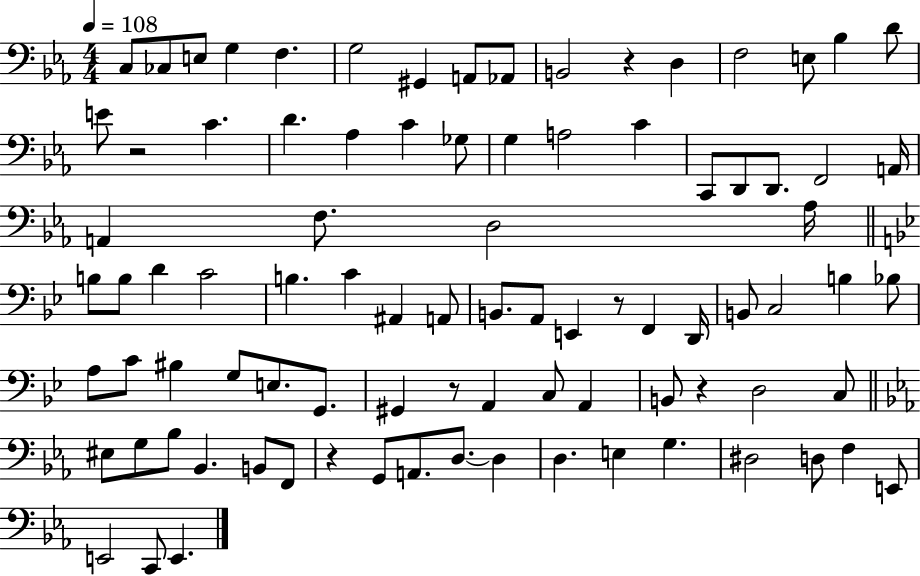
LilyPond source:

{
  \clef bass
  \numericTimeSignature
  \time 4/4
  \key ees \major
  \tempo 4 = 108
  c8 ces8 e8 g4 f4. | g2 gis,4 a,8 aes,8 | b,2 r4 d4 | f2 e8 bes4 d'8 | \break e'8 r2 c'4. | d'4. aes4 c'4 ges8 | g4 a2 c'4 | c,8 d,8 d,8. f,2 a,16 | \break a,4 f8. d2 aes16 | \bar "||" \break \key bes \major b8 b8 d'4 c'2 | b4. c'4 ais,4 a,8 | b,8. a,8 e,4 r8 f,4 d,16 | b,8 c2 b4 bes8 | \break a8 c'8 bis4 g8 e8. g,8. | gis,4 r8 a,4 c8 a,4 | b,8 r4 d2 c8 | \bar "||" \break \key c \minor eis8 g8 bes8 bes,4. b,8 f,8 | r4 g,8 a,8. d8.~ d4 | d4. e4 g4. | dis2 d8 f4 e,8 | \break e,2 c,8 e,4. | \bar "|."
}